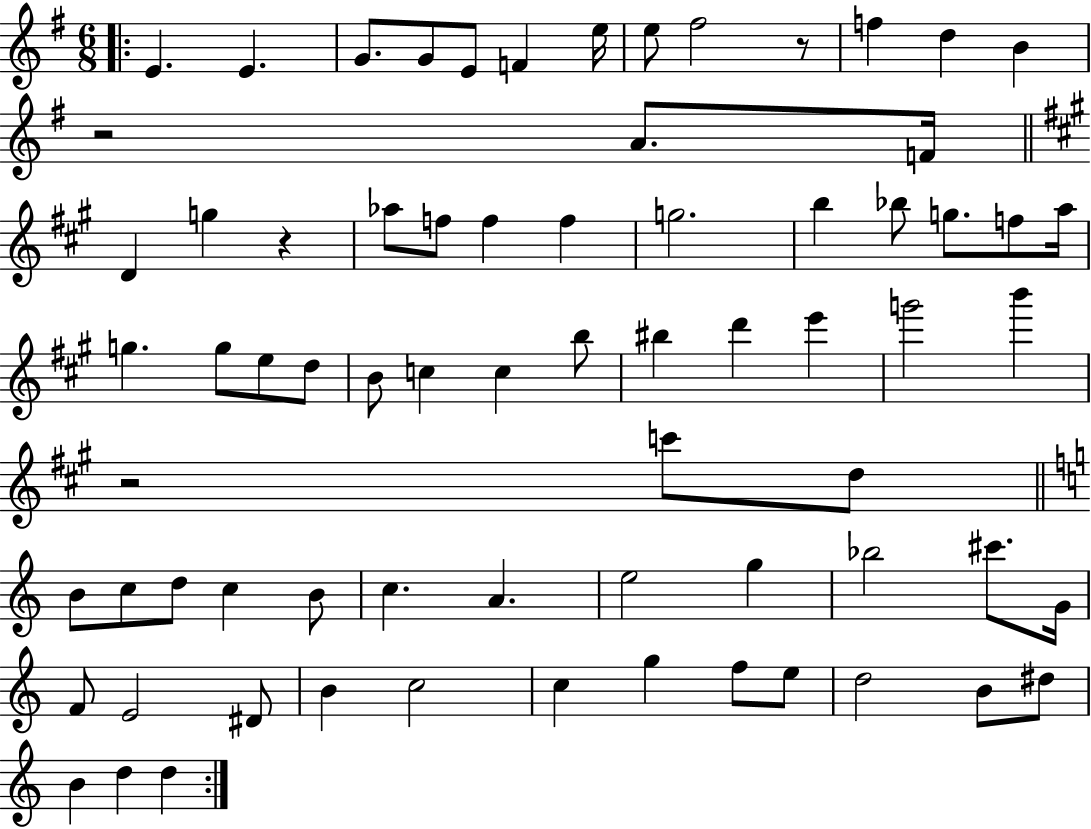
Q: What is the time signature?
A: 6/8